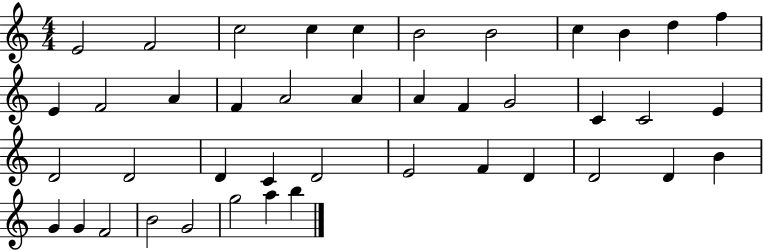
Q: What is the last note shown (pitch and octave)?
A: B5